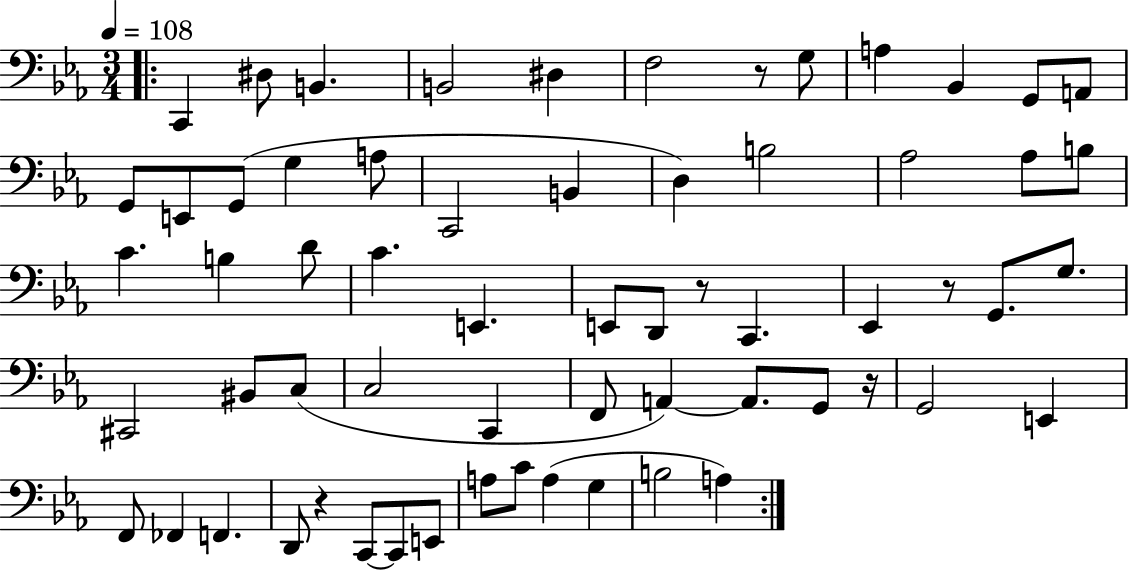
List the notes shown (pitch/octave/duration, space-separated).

C2/q D#3/e B2/q. B2/h D#3/q F3/h R/e G3/e A3/q Bb2/q G2/e A2/e G2/e E2/e G2/e G3/q A3/e C2/h B2/q D3/q B3/h Ab3/h Ab3/e B3/e C4/q. B3/q D4/e C4/q. E2/q. E2/e D2/e R/e C2/q. Eb2/q R/e G2/e. G3/e. C#2/h B#2/e C3/e C3/h C2/q F2/e A2/q A2/e. G2/e R/s G2/h E2/q F2/e Fb2/q F2/q. D2/e R/q C2/e C2/e E2/e A3/e C4/e A3/q G3/q B3/h A3/q